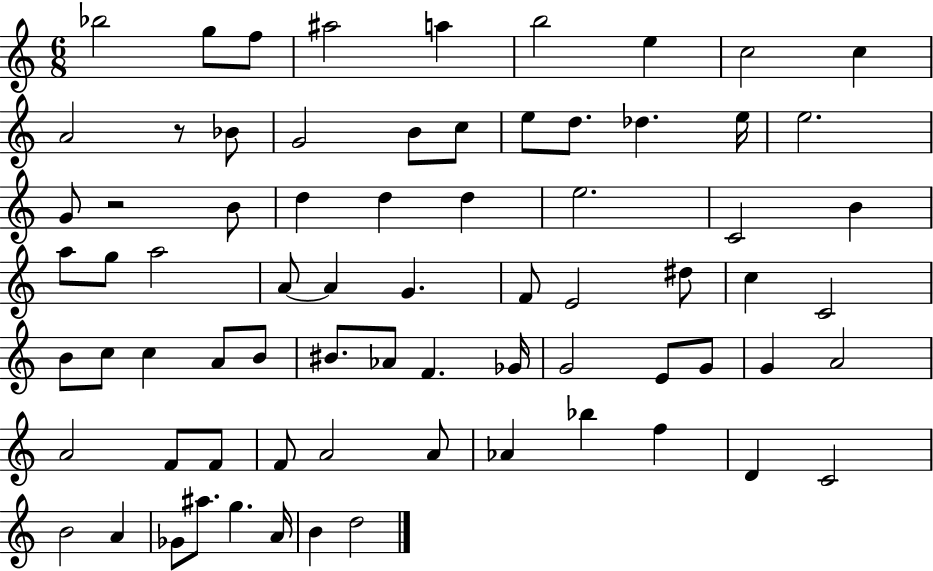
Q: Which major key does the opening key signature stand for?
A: C major